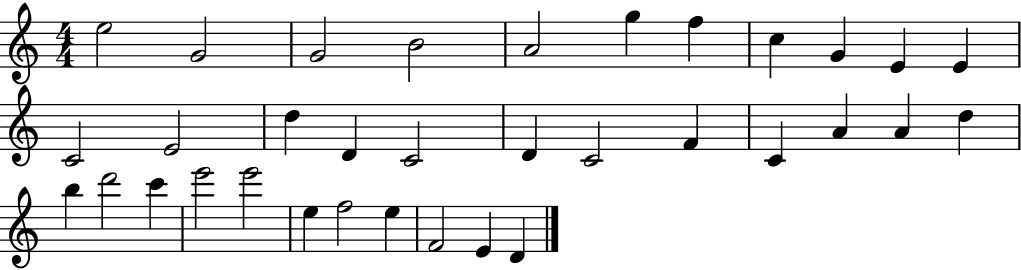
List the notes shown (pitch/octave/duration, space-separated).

E5/h G4/h G4/h B4/h A4/h G5/q F5/q C5/q G4/q E4/q E4/q C4/h E4/h D5/q D4/q C4/h D4/q C4/h F4/q C4/q A4/q A4/q D5/q B5/q D6/h C6/q E6/h E6/h E5/q F5/h E5/q F4/h E4/q D4/q